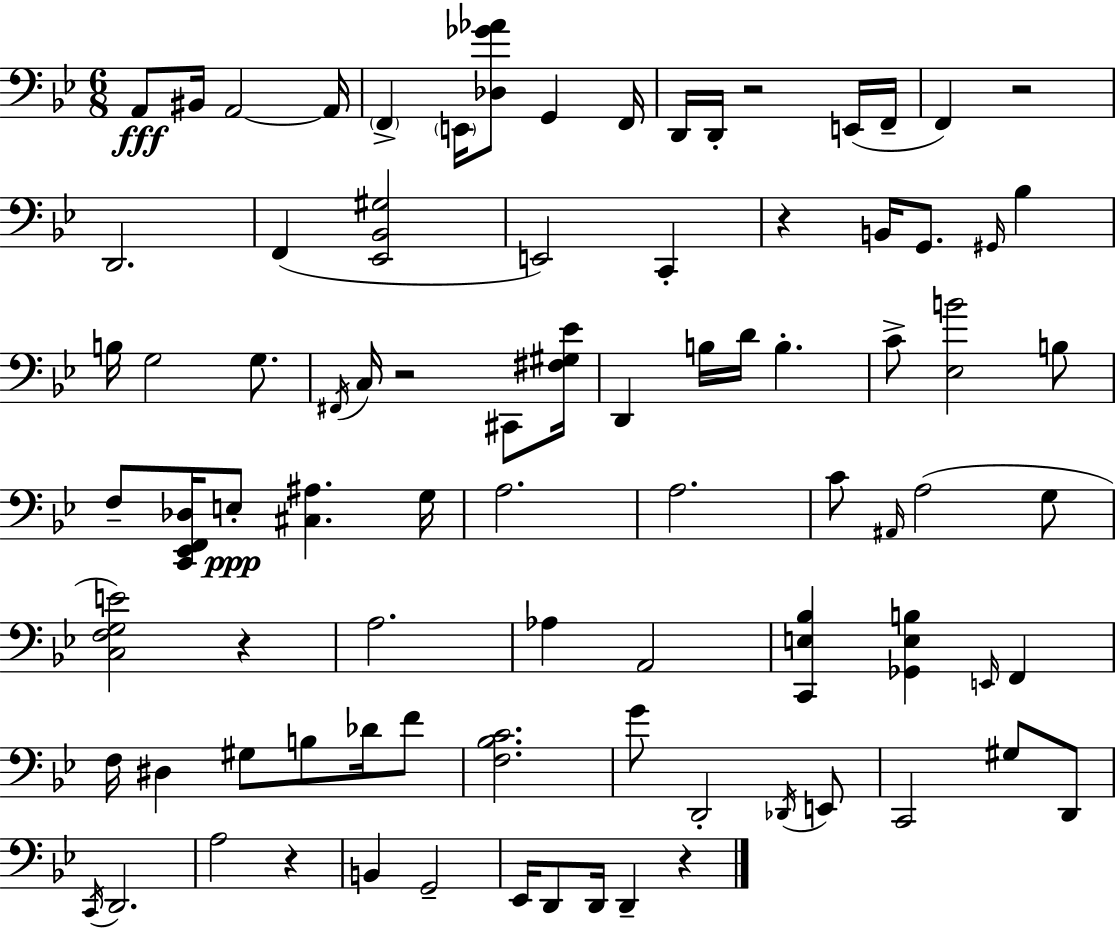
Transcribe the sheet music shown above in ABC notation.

X:1
T:
M:6/8
L:1/8
K:Gm clef=bass
!fff!A,, ^B,,/2 A,,4- A,,/2 | !accent!F,,2 =E,,/2 [_D,_G_A] =G,,2 F,,/2 | D,,/2 .D,,/2 z4 (=E,,/2 !tenuto!F,,/2 | F,,2) z4 |
D,,6 | (F,,2 [E,,B,,^G,]4 | =E,,4) .C,,2 | z2 =B,,/2 G,,3/2 {^G,,/2} _B,2 |
=B,/2 G,4 G,3/2 | {/^F,,/2} C,/2 z4 ^C,, [^F,^G,E]/2 | D,,2 =B,/2 D/2 .=B,3 | !accent!C [E,=B]4 =B, |
!tenuto!F, [C,,E,,F,,_D,]/2 !ppp!.=E, [^C,^A,]3 G,/2 | A,6 | A,6 | C {^A,,/2} (=A,4 G, |
[C,F,G,=E]4) z2 | A,6 | _A,2 =A,,4 | [C,,=E,B,]2 [_G,,=E,=B,]2 {=E,,/2} F,,2 |
F,/2 ^D,2 ^G, =B, _D/2 F | [F,B,C]6 | G .D,,4 {/_D,,/2} =E,, | C,,4 ^G, D,, |
{/C,,/2} D,,6 | A,4 z2 | =B,,2 !tenuto!G,,4 | E,,/2 D,, D,,/2 !tenuto!D,,2 z2 |]